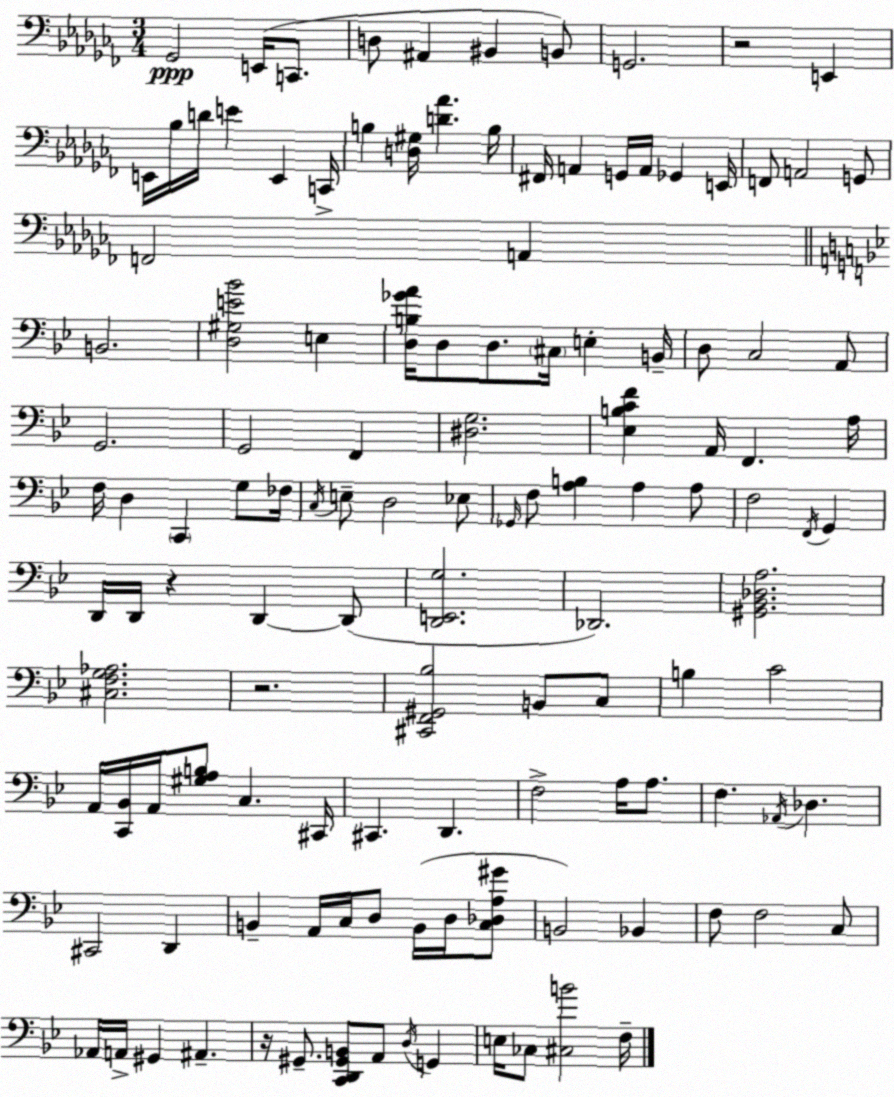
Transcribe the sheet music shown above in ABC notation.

X:1
T:
M:3/4
L:1/8
K:Abm clef=bass
!ppp!G,,4 (=E,,/2 =C,,3/2 | =D, ^A,,2 ^B,,2 =B,,) | =G,,6 | z4 =E,,2 |
=E,,/2 B,/2 =D/2 =E2 =E,,2 !accent!=C,,/2 | =B,2 [=D,^G,]/2 [=DA]3 =B,/2 | ^F,,/2 =A,,2 =G,,/2 =A,,/2 _G,,2 =E,,/2 | =F,, =A,,4 =G,, |
=F,,4 =A,,2 ||
K:Bb clef=bass
=B,,6 | [D,^G,=EB]4 =E,2 | [D,=B,_GA]/2 D, D,3/2 ^C,/2 .=E,2 !tenuto!=B,,/2 | D, C,4 A,, |
G,,6 | G,,4 F,,2 | [^D,G,]6 | [E,=B,CF]2 A,,/2 F,,3 A,/2 |
F,/2 D,2 C,,2 G, _F,/2 | {/C,/2} !tenuto!=E, D,4 _E, | {_G,,/2} F, [A,=B,]2 A,2 A, | F,4 {/F,,/2} G,,2 |
D,,/2 D,,/2 z2 D,,2- (D,, | [D,,=E,,G,]6 | _D,,6) | [^G,,B,,_D,A,]6 |
[^C,F,G,_A,]6 | z6 | [^C,,F,,^G,,B,]4 =B,, =C, | =B,2 C4 |
A,,/2 [C,,B,,]/2 A,,/2 [^G,A,=B,] C,3 ^C,,/2 | ^C,,3 D,,3 | !accent!F,4 A,/2 A,3/2 | F,3 {/_A,,/2} _D,3 |
^C,,4 D,,2 | !tenuto!=B,,2 A,,/2 C,/2 D, (=B,,/2 D,/2 [C,_D,A,^G] | =B,,4) _B,,2 | F, F,4 C, |
_A,,/2 !accent!=A,,/2 ^G,,2 !tenuto!^A,,3 | z/2 !tenuto!^G,,3/2 [C,,D,,^G,,=B,,] A,, {/D,/2} =G,,2 | =E,/2 _C, [^C,=B]4 !tenuto!F,/2 |]